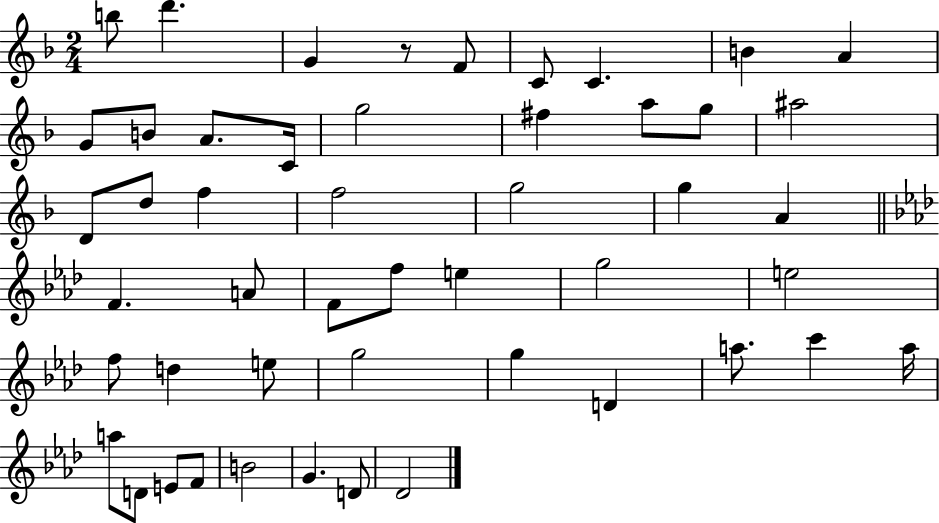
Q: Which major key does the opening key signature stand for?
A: F major